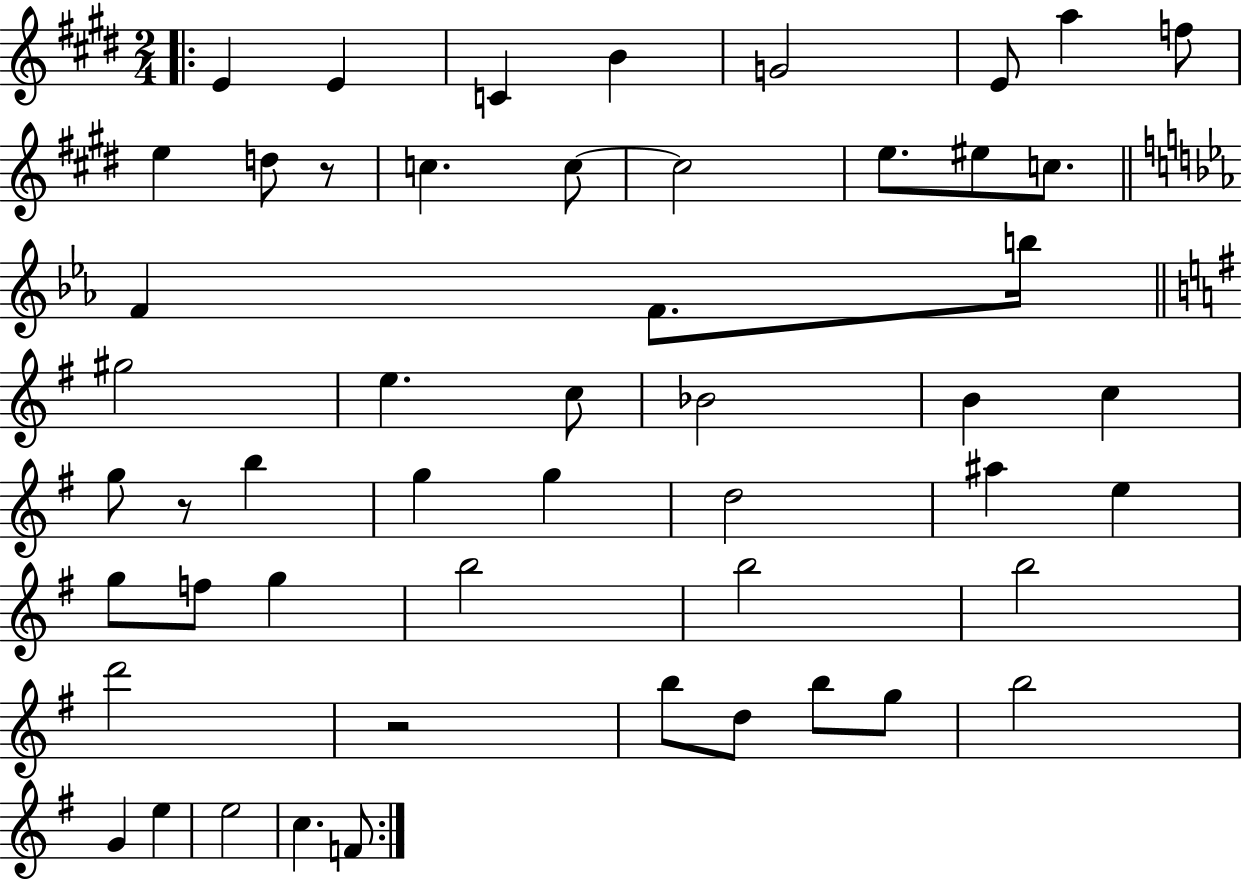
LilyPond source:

{
  \clef treble
  \numericTimeSignature
  \time 2/4
  \key e \major
  \repeat volta 2 { \bar ".|:" e'4 e'4 | c'4 b'4 | g'2 | e'8 a''4 f''8 | \break e''4 d''8 r8 | c''4. c''8~ | c''2 | e''8. eis''8 c''8. | \break \bar "||" \break \key ees \major f'4 f'8. b''16 | \bar "||" \break \key e \minor gis''2 | e''4. c''8 | bes'2 | b'4 c''4 | \break g''8 r8 b''4 | g''4 g''4 | d''2 | ais''4 e''4 | \break g''8 f''8 g''4 | b''2 | b''2 | b''2 | \break d'''2 | r2 | b''8 d''8 b''8 g''8 | b''2 | \break g'4 e''4 | e''2 | c''4. f'8 | }
}